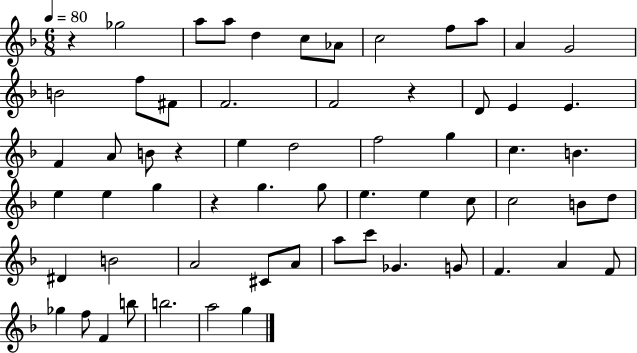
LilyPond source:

{
  \clef treble
  \numericTimeSignature
  \time 6/8
  \key f \major
  \tempo 4 = 80
  r4 ges''2 | a''8 a''8 d''4 c''8 aes'8 | c''2 f''8 a''8 | a'4 g'2 | \break b'2 f''8 fis'8 | f'2. | f'2 r4 | d'8 e'4 e'4. | \break f'4 a'8 b'8 r4 | e''4 d''2 | f''2 g''4 | c''4. b'4. | \break e''4 e''4 g''4 | r4 g''4. g''8 | e''4. e''4 c''8 | c''2 b'8 d''8 | \break dis'4 b'2 | a'2 cis'8 a'8 | a''8 c'''8 ges'4. g'8 | f'4. a'4 f'8 | \break ges''4 f''8 f'4 b''8 | b''2. | a''2 g''4 | \bar "|."
}